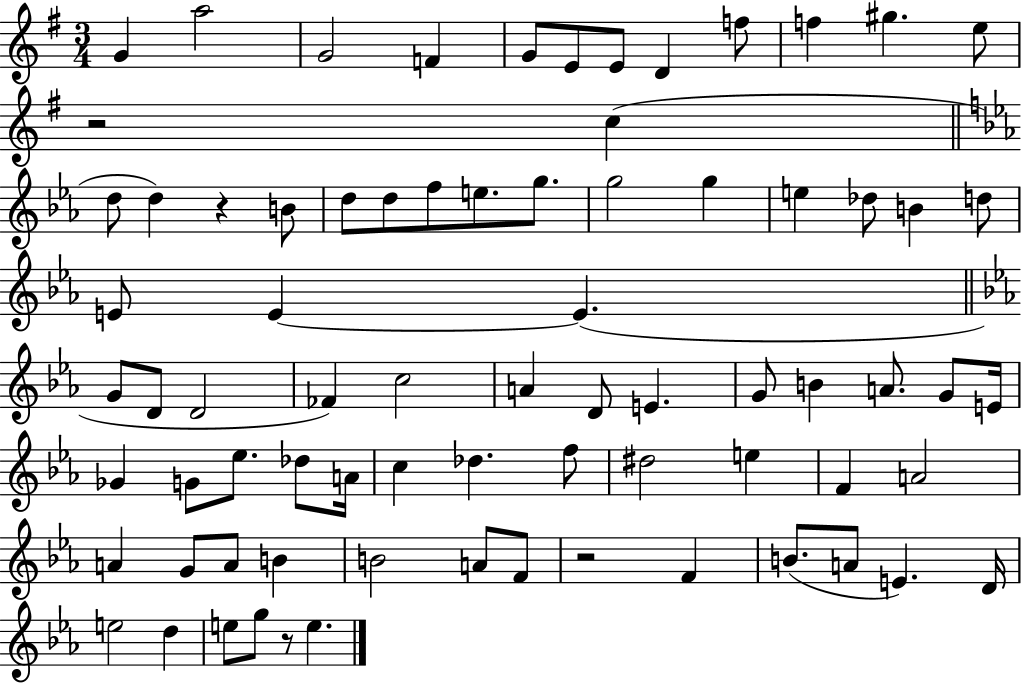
G4/q A5/h G4/h F4/q G4/e E4/e E4/e D4/q F5/e F5/q G#5/q. E5/e R/h C5/q D5/e D5/q R/q B4/e D5/e D5/e F5/e E5/e. G5/e. G5/h G5/q E5/q Db5/e B4/q D5/e E4/e E4/q E4/q. G4/e D4/e D4/h Fb4/q C5/h A4/q D4/e E4/q. G4/e B4/q A4/e. G4/e E4/s Gb4/q G4/e Eb5/e. Db5/e A4/s C5/q Db5/q. F5/e D#5/h E5/q F4/q A4/h A4/q G4/e A4/e B4/q B4/h A4/e F4/e R/h F4/q B4/e. A4/e E4/q. D4/s E5/h D5/q E5/e G5/e R/e E5/q.